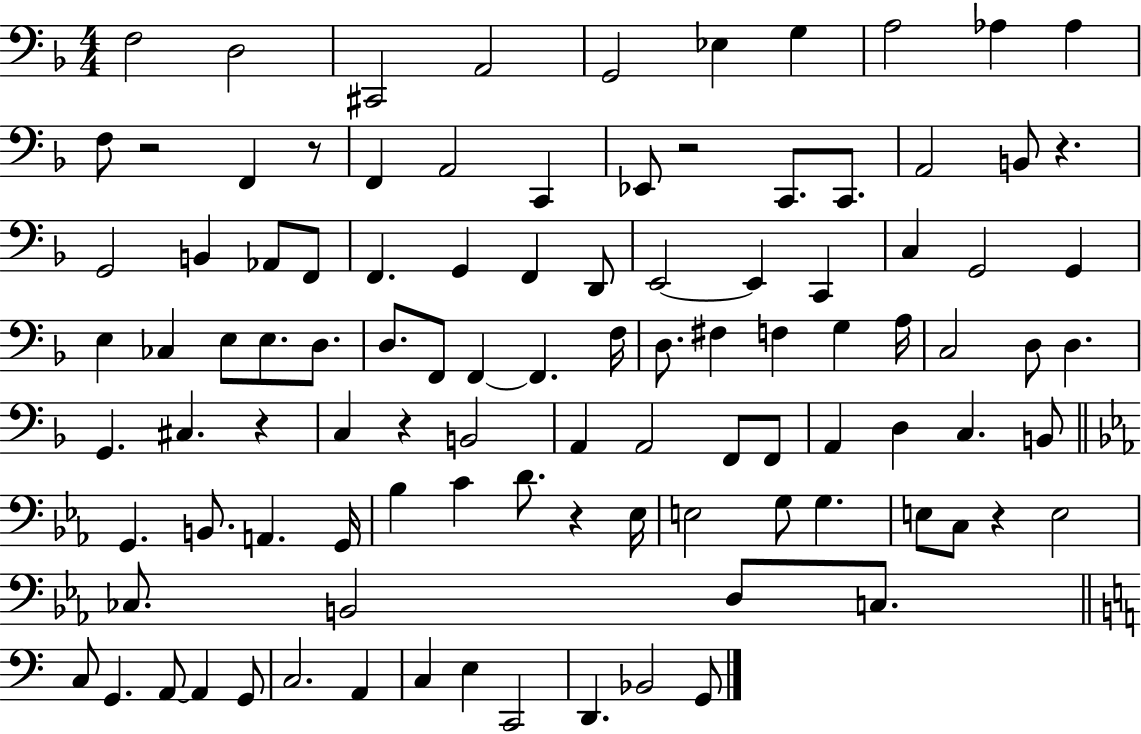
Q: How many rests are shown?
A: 8